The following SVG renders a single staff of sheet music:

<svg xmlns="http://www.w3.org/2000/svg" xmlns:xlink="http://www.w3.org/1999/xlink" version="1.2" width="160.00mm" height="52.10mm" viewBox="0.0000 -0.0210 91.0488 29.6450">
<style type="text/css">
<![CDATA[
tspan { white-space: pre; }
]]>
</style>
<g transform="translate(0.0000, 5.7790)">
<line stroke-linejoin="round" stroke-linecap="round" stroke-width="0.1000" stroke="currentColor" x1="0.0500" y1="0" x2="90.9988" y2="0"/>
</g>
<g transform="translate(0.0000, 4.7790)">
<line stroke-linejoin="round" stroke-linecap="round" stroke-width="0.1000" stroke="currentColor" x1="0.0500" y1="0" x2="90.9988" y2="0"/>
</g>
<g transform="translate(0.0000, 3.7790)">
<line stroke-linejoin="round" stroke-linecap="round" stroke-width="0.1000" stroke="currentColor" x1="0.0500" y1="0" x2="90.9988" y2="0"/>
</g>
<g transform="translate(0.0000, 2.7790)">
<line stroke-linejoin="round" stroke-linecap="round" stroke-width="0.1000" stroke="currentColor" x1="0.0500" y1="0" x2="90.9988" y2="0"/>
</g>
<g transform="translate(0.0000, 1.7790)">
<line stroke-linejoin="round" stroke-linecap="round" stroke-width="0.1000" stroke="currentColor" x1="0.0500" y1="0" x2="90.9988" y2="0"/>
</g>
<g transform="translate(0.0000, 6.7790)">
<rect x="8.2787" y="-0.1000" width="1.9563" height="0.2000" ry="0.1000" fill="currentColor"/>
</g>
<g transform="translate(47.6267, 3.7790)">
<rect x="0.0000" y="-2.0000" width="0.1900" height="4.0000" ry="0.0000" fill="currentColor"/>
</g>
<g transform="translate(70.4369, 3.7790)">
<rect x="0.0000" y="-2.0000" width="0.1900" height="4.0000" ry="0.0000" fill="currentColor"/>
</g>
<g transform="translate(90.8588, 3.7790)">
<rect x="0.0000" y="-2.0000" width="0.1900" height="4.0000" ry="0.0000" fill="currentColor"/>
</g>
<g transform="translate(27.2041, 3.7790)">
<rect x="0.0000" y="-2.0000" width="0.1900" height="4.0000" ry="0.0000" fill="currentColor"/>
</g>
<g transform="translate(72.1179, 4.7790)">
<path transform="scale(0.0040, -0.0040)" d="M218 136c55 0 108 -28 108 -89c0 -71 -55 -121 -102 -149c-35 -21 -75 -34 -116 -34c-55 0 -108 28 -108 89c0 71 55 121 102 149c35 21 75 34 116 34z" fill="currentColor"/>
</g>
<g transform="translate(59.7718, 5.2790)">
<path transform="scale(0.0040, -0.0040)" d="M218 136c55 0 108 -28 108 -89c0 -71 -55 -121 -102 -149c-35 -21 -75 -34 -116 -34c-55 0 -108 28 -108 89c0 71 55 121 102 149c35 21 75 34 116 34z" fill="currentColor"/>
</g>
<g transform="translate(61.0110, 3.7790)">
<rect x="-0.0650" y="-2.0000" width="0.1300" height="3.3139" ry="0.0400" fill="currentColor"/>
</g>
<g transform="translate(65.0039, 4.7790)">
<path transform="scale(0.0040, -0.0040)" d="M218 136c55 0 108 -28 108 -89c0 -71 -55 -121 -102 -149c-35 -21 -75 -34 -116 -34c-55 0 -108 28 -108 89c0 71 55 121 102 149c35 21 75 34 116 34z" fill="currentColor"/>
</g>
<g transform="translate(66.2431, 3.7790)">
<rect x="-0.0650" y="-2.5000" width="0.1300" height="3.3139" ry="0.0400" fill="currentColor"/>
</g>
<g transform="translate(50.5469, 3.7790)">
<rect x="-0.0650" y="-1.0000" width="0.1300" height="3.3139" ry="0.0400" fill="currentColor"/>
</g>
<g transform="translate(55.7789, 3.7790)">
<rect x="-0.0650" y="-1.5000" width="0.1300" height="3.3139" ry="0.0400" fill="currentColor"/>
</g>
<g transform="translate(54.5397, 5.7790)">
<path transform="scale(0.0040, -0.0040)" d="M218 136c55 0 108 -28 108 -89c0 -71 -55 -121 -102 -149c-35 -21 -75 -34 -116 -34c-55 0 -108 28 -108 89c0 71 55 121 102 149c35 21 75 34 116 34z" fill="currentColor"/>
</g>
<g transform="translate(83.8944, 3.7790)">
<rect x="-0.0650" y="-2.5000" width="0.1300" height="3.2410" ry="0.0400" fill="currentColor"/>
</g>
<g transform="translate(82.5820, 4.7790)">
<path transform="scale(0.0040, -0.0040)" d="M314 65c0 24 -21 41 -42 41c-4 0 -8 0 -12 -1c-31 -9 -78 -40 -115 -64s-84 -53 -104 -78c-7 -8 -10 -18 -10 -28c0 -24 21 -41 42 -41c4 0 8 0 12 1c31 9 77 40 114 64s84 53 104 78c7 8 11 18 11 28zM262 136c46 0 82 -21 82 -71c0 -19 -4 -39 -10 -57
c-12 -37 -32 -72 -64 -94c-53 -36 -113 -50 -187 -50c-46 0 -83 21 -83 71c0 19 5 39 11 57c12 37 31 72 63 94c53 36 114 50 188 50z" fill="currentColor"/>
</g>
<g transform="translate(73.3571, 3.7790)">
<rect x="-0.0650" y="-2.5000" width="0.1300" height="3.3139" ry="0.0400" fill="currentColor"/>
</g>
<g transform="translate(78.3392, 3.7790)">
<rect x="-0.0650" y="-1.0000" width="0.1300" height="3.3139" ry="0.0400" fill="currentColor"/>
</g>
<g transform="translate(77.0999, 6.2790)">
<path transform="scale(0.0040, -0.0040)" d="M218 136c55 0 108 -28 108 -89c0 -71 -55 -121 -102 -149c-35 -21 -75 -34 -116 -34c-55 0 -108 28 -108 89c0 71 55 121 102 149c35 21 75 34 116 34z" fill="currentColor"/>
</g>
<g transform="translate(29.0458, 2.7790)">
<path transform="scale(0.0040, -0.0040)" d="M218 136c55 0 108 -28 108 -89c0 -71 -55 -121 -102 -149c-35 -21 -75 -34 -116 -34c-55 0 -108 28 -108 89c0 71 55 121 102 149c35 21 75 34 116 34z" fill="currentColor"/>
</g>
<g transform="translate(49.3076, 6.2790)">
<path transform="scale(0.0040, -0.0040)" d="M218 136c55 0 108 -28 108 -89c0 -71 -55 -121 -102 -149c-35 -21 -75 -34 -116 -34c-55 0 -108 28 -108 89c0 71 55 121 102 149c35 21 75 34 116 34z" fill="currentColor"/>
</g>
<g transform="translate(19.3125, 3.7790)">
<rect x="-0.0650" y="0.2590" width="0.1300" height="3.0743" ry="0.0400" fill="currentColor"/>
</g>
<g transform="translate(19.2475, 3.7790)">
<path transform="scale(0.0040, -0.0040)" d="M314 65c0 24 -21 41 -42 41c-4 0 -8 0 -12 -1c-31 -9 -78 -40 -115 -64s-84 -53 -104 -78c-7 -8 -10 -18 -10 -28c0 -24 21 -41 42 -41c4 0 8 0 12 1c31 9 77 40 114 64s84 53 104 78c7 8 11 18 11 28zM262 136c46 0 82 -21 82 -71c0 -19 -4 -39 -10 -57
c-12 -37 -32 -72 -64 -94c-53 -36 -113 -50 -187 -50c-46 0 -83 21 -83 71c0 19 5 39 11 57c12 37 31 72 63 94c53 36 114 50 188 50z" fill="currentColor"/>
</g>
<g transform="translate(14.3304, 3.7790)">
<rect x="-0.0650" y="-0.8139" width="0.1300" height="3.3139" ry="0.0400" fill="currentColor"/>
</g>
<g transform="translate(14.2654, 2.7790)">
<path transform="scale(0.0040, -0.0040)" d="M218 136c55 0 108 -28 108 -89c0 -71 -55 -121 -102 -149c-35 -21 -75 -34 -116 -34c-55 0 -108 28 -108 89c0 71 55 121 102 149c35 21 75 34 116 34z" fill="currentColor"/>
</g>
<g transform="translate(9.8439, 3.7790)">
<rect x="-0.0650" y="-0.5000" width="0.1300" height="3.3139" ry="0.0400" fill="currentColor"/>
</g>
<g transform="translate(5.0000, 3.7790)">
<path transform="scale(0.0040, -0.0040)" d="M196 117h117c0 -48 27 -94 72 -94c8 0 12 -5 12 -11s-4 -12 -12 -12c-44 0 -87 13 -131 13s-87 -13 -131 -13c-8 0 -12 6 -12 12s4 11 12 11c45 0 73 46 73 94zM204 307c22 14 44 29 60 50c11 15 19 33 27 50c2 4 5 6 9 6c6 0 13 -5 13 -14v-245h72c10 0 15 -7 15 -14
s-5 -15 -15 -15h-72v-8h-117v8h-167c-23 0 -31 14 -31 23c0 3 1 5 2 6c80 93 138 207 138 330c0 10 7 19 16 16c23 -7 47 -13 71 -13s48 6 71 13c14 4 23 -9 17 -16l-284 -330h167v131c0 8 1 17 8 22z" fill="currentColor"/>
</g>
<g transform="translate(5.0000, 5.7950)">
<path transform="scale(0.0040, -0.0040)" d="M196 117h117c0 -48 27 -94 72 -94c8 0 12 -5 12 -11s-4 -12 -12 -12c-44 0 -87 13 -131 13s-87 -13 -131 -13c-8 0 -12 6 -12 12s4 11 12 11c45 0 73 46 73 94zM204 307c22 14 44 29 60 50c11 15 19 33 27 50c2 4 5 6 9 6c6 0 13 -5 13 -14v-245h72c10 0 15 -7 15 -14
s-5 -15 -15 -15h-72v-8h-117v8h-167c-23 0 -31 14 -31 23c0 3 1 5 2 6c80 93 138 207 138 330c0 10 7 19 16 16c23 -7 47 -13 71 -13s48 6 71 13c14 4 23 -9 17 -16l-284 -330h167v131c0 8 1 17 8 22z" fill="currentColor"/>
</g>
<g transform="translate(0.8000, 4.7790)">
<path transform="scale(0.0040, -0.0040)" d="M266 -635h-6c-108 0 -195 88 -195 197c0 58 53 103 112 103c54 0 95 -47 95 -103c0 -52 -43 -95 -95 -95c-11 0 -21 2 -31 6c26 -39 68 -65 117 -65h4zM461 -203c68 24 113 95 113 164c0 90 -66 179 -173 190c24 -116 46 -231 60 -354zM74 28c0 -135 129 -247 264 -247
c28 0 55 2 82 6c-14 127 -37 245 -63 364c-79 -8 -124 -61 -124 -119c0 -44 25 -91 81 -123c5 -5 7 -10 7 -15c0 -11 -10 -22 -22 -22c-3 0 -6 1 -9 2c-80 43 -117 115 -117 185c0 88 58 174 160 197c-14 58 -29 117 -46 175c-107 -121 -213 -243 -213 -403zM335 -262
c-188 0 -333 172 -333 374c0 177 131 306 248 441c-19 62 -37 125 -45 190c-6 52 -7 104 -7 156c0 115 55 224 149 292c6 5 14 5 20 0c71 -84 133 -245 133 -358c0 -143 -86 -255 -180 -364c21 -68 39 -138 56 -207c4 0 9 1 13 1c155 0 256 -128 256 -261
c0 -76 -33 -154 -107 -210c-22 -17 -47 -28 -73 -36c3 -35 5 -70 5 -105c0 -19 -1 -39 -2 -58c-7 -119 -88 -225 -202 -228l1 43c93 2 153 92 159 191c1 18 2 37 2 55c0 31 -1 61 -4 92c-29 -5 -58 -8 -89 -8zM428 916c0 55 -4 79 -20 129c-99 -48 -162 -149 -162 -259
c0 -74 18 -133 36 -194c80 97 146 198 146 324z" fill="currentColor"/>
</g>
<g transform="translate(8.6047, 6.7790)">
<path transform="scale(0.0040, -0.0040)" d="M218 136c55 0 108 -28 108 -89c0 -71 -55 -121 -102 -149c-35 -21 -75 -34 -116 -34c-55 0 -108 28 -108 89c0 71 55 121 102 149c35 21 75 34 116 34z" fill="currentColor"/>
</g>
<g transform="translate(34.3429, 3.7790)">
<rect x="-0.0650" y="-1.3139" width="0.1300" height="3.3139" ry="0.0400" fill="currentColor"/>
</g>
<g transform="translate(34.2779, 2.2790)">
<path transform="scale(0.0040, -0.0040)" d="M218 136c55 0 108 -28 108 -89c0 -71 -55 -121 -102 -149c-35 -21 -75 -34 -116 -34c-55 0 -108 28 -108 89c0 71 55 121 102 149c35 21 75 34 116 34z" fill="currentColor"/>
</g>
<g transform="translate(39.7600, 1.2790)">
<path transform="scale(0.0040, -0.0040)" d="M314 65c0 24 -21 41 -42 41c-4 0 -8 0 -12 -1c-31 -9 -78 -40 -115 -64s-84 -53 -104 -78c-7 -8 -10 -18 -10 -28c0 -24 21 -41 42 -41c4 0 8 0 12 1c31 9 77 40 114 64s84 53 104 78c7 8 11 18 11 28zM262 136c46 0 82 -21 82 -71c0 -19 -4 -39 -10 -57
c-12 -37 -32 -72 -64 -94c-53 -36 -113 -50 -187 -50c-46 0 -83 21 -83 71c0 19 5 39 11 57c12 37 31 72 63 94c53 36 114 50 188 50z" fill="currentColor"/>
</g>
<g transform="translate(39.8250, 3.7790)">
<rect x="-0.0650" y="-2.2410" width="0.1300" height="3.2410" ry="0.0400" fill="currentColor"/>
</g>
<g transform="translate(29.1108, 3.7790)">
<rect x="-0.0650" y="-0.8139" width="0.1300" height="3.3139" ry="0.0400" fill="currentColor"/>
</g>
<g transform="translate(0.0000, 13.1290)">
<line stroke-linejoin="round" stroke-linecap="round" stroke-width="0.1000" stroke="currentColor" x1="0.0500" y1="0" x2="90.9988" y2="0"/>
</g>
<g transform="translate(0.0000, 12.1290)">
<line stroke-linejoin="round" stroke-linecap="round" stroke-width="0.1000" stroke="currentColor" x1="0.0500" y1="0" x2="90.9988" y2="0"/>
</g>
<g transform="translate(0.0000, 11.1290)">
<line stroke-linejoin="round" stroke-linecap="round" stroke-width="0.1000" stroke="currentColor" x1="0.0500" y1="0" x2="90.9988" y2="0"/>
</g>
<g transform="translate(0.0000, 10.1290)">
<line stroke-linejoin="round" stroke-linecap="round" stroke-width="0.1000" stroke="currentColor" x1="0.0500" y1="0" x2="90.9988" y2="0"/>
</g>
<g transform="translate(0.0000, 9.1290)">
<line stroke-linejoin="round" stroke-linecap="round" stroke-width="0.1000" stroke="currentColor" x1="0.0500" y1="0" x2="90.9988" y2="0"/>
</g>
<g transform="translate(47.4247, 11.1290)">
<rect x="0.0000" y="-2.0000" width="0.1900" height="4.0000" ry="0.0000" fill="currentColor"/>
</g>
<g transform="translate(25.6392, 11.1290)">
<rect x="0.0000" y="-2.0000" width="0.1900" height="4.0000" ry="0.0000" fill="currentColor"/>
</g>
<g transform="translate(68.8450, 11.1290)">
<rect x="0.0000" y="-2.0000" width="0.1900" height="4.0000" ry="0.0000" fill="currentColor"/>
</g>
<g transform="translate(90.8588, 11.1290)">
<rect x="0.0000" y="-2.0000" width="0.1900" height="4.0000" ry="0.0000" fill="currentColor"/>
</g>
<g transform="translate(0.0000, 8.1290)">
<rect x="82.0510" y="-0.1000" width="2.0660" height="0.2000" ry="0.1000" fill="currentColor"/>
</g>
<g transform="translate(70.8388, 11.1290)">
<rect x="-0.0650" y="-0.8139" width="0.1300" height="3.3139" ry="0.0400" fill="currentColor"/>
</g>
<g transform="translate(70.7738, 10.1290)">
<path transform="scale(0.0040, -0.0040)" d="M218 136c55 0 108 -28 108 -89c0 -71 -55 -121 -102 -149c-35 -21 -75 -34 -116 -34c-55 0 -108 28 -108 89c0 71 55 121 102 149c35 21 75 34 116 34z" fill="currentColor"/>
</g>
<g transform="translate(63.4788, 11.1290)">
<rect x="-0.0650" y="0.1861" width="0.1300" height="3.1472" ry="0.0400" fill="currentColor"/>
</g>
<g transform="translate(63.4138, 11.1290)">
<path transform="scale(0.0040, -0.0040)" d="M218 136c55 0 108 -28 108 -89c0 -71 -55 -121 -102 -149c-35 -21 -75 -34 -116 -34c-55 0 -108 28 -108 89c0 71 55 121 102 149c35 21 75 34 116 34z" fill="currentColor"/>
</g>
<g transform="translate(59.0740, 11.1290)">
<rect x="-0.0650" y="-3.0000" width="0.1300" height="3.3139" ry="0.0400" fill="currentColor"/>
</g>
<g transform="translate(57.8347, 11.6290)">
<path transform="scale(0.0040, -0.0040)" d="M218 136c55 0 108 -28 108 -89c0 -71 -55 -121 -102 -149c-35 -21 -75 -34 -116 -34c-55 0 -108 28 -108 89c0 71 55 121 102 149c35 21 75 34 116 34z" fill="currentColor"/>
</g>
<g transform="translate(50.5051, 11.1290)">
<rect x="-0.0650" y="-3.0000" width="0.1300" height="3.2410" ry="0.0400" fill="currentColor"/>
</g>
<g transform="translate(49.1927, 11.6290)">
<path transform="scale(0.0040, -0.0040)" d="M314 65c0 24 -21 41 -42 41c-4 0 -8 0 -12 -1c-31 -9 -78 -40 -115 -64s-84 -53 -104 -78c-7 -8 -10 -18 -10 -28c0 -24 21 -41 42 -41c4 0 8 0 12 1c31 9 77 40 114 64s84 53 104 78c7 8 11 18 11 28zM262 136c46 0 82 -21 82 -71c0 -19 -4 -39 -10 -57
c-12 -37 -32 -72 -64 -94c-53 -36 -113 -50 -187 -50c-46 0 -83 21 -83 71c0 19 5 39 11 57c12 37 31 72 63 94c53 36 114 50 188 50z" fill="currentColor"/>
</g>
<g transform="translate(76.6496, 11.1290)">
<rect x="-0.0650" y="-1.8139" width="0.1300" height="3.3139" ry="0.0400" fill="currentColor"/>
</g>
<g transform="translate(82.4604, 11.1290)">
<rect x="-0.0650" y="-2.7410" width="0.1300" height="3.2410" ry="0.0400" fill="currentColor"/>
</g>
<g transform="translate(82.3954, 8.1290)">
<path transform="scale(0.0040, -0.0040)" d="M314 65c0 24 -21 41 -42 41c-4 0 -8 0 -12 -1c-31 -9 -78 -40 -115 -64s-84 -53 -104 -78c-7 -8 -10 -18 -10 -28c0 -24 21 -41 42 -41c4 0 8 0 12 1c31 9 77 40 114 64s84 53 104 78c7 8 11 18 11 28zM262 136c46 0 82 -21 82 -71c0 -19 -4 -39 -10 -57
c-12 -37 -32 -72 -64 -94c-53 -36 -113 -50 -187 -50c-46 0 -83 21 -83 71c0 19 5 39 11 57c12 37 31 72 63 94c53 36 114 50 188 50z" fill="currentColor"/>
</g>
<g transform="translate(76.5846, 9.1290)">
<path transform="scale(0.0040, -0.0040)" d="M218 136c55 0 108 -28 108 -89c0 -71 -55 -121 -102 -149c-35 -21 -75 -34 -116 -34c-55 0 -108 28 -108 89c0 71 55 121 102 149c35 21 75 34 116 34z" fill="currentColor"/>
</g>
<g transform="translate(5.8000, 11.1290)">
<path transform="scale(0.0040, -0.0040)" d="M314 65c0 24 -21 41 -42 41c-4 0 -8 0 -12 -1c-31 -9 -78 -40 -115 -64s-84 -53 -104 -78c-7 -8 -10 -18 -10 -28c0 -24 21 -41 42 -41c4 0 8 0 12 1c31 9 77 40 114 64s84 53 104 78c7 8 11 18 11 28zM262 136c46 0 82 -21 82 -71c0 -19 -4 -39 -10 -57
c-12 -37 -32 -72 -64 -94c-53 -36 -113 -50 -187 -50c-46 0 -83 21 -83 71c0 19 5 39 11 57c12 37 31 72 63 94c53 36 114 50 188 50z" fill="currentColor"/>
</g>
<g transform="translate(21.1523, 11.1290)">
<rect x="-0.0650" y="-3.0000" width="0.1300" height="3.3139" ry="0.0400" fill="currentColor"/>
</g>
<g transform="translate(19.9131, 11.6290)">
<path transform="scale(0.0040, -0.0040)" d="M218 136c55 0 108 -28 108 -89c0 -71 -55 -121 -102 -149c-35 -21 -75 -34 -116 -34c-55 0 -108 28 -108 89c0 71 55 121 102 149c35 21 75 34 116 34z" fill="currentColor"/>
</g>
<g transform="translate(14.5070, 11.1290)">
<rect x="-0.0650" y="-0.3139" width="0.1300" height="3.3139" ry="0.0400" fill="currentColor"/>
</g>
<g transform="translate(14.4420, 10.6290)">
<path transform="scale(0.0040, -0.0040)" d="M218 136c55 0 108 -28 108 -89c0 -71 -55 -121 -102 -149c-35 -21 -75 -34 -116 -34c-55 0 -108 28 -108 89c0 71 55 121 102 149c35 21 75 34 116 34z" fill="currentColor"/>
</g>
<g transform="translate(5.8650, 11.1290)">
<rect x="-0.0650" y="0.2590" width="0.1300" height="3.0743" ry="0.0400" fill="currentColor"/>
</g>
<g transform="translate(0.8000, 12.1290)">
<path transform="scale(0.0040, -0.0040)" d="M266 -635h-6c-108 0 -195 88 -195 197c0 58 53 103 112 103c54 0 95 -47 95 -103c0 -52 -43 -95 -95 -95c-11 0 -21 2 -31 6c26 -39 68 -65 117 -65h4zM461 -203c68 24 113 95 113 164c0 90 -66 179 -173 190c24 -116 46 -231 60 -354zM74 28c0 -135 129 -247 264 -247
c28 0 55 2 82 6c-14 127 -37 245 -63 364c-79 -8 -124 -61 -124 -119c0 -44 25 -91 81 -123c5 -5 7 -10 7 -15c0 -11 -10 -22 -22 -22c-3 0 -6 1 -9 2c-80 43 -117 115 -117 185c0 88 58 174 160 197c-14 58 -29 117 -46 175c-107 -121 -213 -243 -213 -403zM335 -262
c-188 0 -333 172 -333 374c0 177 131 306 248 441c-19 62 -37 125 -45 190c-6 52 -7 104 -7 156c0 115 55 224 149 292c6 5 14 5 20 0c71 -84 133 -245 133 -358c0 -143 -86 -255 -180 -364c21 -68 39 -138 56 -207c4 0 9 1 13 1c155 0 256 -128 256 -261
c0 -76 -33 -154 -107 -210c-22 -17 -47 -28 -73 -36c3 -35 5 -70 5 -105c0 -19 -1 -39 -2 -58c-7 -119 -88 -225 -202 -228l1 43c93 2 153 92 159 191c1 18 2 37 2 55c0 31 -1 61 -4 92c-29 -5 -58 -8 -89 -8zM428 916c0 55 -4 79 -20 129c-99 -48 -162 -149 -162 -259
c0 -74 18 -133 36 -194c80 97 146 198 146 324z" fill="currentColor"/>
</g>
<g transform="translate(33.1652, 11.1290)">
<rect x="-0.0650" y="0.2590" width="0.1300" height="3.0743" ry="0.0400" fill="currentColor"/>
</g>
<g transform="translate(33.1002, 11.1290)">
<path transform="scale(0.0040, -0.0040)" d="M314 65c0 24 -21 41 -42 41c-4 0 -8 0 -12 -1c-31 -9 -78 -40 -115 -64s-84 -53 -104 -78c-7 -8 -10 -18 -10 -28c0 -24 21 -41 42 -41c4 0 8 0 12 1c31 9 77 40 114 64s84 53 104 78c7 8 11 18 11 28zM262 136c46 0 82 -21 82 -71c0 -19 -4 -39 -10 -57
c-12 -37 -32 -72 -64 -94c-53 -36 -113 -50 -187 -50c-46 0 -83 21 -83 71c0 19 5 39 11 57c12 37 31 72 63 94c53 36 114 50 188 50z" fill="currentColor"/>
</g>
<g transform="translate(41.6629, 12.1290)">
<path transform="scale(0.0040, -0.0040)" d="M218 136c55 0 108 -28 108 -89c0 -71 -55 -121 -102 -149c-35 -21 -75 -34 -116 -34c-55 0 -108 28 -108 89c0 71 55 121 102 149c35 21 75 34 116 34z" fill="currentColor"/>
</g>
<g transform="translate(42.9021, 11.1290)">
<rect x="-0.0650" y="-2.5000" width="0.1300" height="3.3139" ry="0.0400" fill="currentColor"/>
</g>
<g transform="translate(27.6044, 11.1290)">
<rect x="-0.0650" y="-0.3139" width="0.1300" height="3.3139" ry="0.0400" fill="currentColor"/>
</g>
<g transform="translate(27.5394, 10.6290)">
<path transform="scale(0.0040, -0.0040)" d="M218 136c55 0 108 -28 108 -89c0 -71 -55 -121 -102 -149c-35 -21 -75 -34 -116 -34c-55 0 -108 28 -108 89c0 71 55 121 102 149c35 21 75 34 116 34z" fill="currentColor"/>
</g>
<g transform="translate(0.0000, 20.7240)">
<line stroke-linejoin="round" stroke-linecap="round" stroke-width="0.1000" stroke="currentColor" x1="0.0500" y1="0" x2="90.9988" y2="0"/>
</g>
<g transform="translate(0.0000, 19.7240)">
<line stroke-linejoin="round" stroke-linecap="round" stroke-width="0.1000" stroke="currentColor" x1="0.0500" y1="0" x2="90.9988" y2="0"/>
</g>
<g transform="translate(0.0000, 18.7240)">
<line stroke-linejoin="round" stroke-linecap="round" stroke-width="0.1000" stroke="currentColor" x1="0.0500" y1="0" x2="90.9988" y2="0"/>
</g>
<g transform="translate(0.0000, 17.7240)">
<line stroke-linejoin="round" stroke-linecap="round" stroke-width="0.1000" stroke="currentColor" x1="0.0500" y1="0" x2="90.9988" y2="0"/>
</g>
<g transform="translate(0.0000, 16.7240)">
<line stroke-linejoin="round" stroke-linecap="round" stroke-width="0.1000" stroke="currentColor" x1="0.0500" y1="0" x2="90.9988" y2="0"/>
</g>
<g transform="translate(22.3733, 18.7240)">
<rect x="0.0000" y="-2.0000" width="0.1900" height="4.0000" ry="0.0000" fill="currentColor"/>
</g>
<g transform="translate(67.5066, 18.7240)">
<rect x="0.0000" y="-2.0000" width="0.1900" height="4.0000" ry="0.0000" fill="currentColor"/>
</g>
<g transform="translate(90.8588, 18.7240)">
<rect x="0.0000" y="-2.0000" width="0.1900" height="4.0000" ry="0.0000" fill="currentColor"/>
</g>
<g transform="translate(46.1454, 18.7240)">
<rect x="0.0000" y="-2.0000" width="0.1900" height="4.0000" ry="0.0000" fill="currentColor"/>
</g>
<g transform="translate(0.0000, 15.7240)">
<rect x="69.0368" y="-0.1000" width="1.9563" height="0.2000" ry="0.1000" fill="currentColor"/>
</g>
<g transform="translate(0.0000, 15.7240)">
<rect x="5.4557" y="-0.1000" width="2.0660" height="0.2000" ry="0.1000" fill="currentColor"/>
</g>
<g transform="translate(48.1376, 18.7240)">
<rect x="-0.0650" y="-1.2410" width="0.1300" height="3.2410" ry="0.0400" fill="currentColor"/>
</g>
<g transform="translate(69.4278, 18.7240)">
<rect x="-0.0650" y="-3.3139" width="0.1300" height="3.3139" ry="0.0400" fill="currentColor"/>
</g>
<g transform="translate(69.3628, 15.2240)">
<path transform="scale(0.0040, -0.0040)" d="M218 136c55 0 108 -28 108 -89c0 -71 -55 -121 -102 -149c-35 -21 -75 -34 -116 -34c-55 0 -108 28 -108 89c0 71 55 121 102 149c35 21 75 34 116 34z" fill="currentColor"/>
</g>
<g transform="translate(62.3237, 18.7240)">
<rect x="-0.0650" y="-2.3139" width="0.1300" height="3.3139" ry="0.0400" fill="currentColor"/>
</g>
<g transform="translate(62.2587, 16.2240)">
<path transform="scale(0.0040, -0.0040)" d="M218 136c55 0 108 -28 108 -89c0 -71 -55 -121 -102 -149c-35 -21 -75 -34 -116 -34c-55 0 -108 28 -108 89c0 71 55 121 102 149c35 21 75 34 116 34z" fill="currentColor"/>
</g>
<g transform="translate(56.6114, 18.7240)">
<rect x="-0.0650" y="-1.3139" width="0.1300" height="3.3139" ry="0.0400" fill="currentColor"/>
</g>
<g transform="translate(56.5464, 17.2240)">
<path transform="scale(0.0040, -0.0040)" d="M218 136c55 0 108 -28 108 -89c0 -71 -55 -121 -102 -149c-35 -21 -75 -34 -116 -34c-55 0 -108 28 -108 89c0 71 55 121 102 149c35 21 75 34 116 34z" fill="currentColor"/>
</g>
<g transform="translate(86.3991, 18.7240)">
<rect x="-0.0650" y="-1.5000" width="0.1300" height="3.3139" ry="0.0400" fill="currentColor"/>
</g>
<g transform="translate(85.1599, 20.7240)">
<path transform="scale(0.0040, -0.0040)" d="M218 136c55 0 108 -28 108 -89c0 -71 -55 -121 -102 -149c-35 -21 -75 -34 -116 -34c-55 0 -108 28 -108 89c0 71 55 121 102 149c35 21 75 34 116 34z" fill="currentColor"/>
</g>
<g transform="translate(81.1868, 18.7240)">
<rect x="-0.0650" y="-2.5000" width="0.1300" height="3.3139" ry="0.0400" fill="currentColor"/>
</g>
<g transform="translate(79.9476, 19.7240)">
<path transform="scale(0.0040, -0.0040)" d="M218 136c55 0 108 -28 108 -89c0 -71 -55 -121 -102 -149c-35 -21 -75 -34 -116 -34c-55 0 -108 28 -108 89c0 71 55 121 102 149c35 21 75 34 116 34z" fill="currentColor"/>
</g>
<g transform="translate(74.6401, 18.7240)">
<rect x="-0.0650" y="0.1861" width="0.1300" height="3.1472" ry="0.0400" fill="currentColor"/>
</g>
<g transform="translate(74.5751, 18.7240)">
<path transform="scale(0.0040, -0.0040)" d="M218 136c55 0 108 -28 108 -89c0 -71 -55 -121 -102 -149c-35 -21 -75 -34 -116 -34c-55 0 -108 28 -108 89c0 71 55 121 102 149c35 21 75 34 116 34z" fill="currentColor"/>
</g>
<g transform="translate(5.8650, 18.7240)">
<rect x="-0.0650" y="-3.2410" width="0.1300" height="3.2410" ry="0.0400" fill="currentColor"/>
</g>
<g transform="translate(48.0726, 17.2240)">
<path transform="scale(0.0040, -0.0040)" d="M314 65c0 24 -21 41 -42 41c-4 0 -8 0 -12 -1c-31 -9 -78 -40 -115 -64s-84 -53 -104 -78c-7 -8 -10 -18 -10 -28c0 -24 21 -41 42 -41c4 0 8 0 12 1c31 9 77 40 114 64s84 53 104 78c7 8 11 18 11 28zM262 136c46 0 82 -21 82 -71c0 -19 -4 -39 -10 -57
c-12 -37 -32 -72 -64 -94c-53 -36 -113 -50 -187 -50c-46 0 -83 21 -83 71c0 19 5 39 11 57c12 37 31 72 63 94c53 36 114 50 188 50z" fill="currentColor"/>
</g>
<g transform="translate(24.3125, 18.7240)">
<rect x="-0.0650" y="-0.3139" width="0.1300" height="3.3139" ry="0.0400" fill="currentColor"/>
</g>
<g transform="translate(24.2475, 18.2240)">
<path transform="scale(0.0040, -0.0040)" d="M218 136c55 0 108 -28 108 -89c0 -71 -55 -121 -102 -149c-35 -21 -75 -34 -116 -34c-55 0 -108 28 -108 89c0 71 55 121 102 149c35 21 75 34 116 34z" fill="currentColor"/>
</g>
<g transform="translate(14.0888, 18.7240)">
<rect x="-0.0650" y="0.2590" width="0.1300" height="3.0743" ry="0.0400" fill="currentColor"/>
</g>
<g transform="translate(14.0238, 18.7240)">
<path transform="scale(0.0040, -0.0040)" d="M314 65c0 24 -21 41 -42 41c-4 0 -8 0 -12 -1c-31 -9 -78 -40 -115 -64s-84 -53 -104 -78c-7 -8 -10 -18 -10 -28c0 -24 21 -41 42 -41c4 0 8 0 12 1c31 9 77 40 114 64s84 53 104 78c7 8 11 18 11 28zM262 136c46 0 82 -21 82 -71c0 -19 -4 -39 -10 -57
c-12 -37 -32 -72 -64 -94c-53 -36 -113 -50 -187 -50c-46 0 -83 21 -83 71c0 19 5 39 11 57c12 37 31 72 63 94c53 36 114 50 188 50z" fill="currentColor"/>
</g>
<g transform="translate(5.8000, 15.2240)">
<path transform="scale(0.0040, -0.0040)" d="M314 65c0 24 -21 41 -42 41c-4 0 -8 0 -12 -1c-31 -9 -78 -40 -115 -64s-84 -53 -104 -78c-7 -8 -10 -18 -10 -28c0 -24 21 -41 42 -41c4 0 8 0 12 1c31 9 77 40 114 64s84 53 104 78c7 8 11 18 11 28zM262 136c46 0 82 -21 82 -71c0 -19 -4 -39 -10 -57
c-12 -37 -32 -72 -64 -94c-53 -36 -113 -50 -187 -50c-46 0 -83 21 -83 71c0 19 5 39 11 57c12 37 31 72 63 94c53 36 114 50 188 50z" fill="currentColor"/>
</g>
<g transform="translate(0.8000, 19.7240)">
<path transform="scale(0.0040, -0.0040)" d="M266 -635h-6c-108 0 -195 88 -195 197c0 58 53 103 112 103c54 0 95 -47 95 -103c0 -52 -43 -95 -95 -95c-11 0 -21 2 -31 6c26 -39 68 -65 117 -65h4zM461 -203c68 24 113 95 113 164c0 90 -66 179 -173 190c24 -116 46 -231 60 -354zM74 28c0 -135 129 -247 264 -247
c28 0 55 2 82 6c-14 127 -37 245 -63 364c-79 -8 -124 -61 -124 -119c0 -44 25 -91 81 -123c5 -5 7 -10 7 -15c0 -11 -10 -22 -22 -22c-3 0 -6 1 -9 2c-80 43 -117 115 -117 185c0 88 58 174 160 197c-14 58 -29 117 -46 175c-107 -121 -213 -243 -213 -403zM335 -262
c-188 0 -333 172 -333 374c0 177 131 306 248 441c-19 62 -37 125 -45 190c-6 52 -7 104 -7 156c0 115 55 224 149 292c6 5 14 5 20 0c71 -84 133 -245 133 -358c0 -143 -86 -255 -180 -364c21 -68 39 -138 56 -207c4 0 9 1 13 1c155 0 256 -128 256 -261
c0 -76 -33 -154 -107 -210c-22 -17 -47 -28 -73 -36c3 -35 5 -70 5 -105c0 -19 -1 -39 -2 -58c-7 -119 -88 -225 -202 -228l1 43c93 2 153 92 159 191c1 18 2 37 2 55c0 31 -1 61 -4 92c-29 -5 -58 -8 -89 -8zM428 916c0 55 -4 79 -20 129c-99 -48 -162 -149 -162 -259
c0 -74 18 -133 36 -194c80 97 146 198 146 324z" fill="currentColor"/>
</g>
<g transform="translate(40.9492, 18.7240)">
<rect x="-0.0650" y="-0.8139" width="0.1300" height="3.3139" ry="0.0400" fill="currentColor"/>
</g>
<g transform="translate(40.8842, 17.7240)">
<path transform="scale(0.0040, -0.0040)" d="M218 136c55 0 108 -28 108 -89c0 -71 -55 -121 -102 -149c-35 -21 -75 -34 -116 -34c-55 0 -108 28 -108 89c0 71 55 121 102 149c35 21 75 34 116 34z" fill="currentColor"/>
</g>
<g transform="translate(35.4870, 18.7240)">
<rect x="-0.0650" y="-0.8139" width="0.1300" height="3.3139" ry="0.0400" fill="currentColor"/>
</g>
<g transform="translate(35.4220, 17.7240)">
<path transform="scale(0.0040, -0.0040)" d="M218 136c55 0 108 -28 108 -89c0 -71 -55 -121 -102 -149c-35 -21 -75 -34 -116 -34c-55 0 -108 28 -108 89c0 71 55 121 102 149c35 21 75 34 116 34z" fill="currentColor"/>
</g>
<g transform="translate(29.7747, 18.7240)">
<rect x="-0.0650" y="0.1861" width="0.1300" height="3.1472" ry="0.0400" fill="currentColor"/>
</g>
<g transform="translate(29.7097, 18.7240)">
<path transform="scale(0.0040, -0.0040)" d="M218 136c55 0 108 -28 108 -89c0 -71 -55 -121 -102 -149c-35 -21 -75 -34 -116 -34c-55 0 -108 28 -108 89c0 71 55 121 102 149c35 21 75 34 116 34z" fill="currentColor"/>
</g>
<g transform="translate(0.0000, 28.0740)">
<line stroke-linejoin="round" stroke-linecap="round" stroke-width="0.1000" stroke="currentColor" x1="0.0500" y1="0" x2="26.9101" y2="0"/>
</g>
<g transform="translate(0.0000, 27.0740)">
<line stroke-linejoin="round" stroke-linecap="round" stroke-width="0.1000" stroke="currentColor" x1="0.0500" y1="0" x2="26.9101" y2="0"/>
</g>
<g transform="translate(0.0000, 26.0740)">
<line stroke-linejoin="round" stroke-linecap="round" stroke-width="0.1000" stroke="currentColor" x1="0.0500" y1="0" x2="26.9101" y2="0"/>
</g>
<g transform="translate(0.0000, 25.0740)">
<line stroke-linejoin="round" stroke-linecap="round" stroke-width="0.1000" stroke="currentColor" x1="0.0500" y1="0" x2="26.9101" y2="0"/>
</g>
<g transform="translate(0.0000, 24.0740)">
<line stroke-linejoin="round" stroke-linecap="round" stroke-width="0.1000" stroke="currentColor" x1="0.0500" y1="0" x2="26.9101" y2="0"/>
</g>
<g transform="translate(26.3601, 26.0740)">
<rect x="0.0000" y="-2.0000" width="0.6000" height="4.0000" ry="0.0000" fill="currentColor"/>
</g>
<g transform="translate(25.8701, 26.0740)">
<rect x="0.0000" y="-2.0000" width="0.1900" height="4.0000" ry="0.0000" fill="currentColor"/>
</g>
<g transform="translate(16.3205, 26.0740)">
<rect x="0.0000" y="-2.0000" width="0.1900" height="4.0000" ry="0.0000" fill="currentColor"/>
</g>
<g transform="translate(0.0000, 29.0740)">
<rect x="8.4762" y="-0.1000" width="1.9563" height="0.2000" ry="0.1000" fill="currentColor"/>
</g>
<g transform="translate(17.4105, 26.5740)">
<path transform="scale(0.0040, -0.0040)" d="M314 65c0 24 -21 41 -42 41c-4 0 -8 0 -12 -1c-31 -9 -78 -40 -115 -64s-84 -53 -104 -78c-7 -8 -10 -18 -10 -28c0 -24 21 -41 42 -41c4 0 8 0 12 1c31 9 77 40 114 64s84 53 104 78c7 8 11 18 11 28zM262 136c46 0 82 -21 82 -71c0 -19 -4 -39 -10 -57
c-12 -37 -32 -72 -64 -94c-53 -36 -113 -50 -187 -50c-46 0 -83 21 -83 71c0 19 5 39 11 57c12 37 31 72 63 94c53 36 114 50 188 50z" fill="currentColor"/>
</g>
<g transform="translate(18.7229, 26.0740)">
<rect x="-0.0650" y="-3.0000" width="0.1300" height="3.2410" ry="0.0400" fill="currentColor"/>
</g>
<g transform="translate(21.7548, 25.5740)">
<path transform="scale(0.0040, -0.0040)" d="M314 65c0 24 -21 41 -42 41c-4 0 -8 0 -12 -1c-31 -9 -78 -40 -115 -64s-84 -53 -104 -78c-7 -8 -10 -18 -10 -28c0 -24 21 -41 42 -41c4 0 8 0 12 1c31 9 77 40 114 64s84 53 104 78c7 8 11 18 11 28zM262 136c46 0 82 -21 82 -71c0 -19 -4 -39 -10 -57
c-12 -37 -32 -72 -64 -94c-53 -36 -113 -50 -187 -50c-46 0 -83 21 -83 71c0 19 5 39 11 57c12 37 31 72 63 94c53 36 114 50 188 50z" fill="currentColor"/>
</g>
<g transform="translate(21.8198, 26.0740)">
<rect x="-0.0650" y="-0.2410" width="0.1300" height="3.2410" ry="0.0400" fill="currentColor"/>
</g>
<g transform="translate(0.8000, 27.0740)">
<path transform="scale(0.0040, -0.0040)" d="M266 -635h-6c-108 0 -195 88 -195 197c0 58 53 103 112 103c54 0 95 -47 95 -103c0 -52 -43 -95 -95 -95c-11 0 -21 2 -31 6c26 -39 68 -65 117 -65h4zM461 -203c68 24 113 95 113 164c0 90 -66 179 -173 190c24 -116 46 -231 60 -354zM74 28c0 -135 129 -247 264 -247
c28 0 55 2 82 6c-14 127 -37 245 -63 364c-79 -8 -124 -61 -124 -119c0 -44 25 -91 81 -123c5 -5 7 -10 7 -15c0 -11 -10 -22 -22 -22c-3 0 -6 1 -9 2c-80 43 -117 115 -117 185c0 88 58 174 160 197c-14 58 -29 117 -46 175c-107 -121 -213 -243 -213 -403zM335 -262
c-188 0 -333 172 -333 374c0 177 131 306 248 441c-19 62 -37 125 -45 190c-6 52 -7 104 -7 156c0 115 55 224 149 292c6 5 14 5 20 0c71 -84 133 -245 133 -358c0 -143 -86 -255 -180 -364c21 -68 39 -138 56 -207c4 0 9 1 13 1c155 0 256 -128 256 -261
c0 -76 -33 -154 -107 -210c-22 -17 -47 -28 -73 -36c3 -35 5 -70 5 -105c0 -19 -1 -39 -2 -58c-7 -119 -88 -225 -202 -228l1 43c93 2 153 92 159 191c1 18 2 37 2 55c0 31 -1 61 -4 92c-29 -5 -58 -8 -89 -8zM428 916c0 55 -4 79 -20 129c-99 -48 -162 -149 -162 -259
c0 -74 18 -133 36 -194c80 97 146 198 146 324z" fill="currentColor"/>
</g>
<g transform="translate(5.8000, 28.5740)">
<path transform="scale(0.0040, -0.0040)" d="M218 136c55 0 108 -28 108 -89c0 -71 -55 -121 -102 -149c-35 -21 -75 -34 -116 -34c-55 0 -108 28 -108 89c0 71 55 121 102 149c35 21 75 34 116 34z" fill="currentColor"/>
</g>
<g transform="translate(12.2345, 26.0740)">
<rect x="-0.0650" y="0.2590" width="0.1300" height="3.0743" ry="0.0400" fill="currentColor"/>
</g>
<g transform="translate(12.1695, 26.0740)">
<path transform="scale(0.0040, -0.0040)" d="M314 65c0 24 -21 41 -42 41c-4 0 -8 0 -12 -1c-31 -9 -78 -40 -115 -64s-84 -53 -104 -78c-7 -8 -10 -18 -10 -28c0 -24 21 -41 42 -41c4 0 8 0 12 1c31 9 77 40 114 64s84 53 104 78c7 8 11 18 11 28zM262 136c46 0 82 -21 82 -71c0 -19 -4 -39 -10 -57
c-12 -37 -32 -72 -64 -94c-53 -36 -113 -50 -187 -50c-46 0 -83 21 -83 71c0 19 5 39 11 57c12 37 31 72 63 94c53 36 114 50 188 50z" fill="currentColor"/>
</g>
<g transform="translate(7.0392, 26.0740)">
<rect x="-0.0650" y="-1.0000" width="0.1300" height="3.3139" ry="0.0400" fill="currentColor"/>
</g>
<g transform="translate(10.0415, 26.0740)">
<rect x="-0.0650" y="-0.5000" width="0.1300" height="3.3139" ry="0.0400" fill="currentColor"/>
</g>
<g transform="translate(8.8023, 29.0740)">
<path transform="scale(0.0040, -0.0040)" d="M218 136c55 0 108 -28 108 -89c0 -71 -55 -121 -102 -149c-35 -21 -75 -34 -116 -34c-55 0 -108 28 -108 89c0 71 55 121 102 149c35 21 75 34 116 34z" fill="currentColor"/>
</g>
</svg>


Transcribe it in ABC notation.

X:1
T:
M:4/4
L:1/8
K:C
C2 d2 B4 | d2 e2 g4 | D2 E2 F2 G2 | G2 D2 G4 |
B4 c2 A2 | c2 B4 G2 | A4 A2 B2 | d2 f2 a4 |
b4 B4 | c2 B2 d2 d2 | e4 e2 g2 | b2 B2 G2 E2 |
D2 C2 B4 | A4 c4 |]